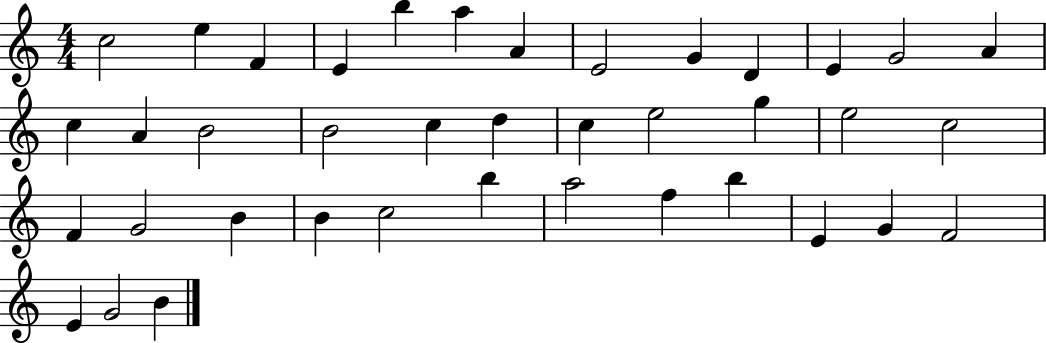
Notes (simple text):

C5/h E5/q F4/q E4/q B5/q A5/q A4/q E4/h G4/q D4/q E4/q G4/h A4/q C5/q A4/q B4/h B4/h C5/q D5/q C5/q E5/h G5/q E5/h C5/h F4/q G4/h B4/q B4/q C5/h B5/q A5/h F5/q B5/q E4/q G4/q F4/h E4/q G4/h B4/q